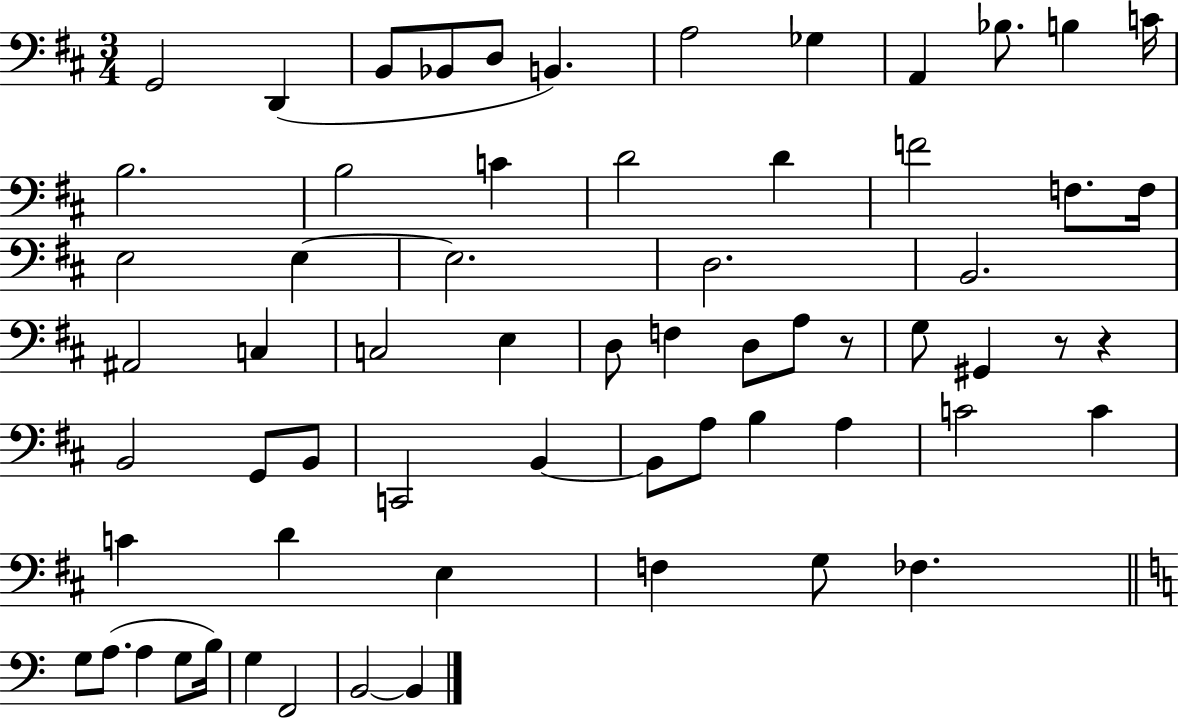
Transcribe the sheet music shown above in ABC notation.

X:1
T:
M:3/4
L:1/8
K:D clef=bass
G,,4 (D,,2 | B,, _B,, D, =B,,3) | A,4 _G,2 | A,,2 _B,3/2 =B,2 =C/2 |
B,6 | B,4 =C2 | D4 D2 | =F4 =F,3/2 =F,/2 |
E,4 E,2- | E,6 | D,6 | B,,6 |
^A,,4 =C,2 | =C,4 E,2 | D, =F,2 D, A, z | G, ^G,,2 z z2 |
B,,4 G,, B,, | =C,,4 B,,2- | B,, A, B,2 A,2 | =C4 =C2 |
=C2 D2 E,2 | =F,2 G, _F,3 ||
K:C clef=bass
G, (A,3/2 A,2 G, B,/2) | G,2 F,,4 | B,,4- B,,2 |]